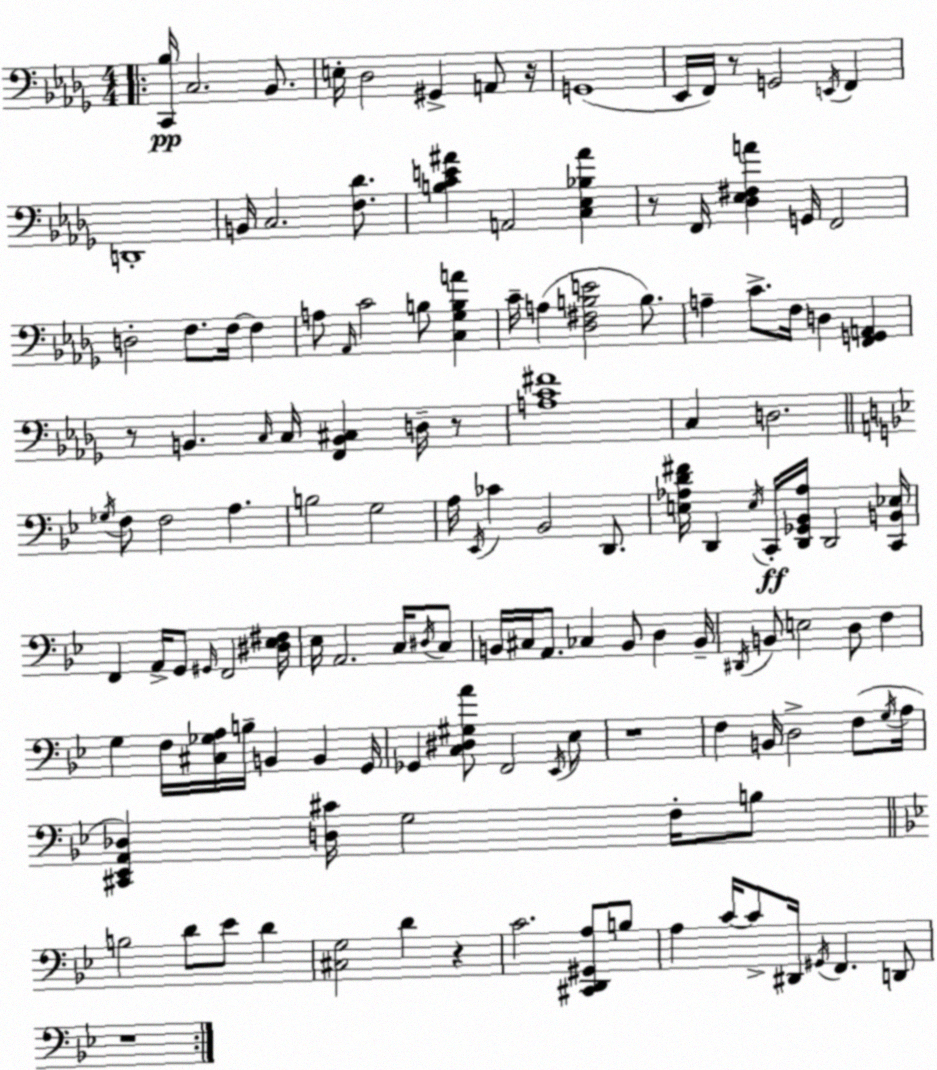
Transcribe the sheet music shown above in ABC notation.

X:1
T:
M:4/4
L:1/8
K:Bbm clef=bass
|: !pp![C,,B,]/2 C,6 B,,3/2 | .=E,/2 D,4 !accent!^G,,2 =A,, z/2 | (=G,,8 | E,,/2 F,,/2) z =G,,4 {/=E,,/2} F,,2 |
.=D,,8 | =B,,/2 C,6 [F,D]3/2 | [=B,C=E^A]2 =A,,4 [C,_E,_B,^A]2 | z F,,/2 [D,E,^F,=A]2 =G,,/2 =F,,4 |
.=D,4 F,3/2 F,/2- F,2 | =A, {_A,,/2} C4 =B, [C,G,=B,=A]2 | !tenuto!C/2 (=A,2 [D,^F,=B,=E]4 =B,3/2) | !tenuto!=A,2 !accent!C3/2 F,/2 =D,2 [F,,=G,,=A,,]2 |
z =B,,3 {C,/2} C,/2 [F,,=B,,^C,]2 !tenuto!=D,/2 z | [=A,C^F]8 | C,2 =D,6 ||
K:Bb clef=bass
{/_G,/2} F, F,4 A,3 | =B,4 G,4 | A,/2 {/E,,/2} _C2 B,,4 D,,3/2 | [=E,_A,D^F]/2 D,,2 {/=E,/2} !ff!.C,,/2 [D,,_G,,B,,_A,]/2 D,,4 [C,,=B,,_E,]/2 |
F,,2 !accent!A,,/2 G,, {^G,,/2} F,,4 [^D,E,^F,]/2 | E,/2 A,,6 C,/2 {/^D,/2} C, | =B,,/2 ^C,/2 A,,3/2 _C,2 =B,, D,2 !tenuto!=B,,/2 | {/^D,,/2} =B,, =E,4 =D, F,2 |
G,2 F,/2 [^C,_G,A,]/2 !tenuto!=B,/2 =B,,2 =B,,2 =G,,/2 | _G,,2 [C,^D,^G,A] F,,4 {/E,,/2} E, | z8 | F,2 =B,,/2 !accent!D,4 (F, {/G,/2} A,/2 |
[^C,,E,,A,,_D,]2) [=D,^C]/2 G,4 .F,/2 =B, ||
K:Gm clef=bass
=B,4 D E D2 | [^C,G,]4 D2 z2 | C6 [^C,,D,,^G,,A,] =B, | A,2 C/2- !accent!C ^D,,/2 {/^G,,/2} F,,3 =D,, |
z8 :|